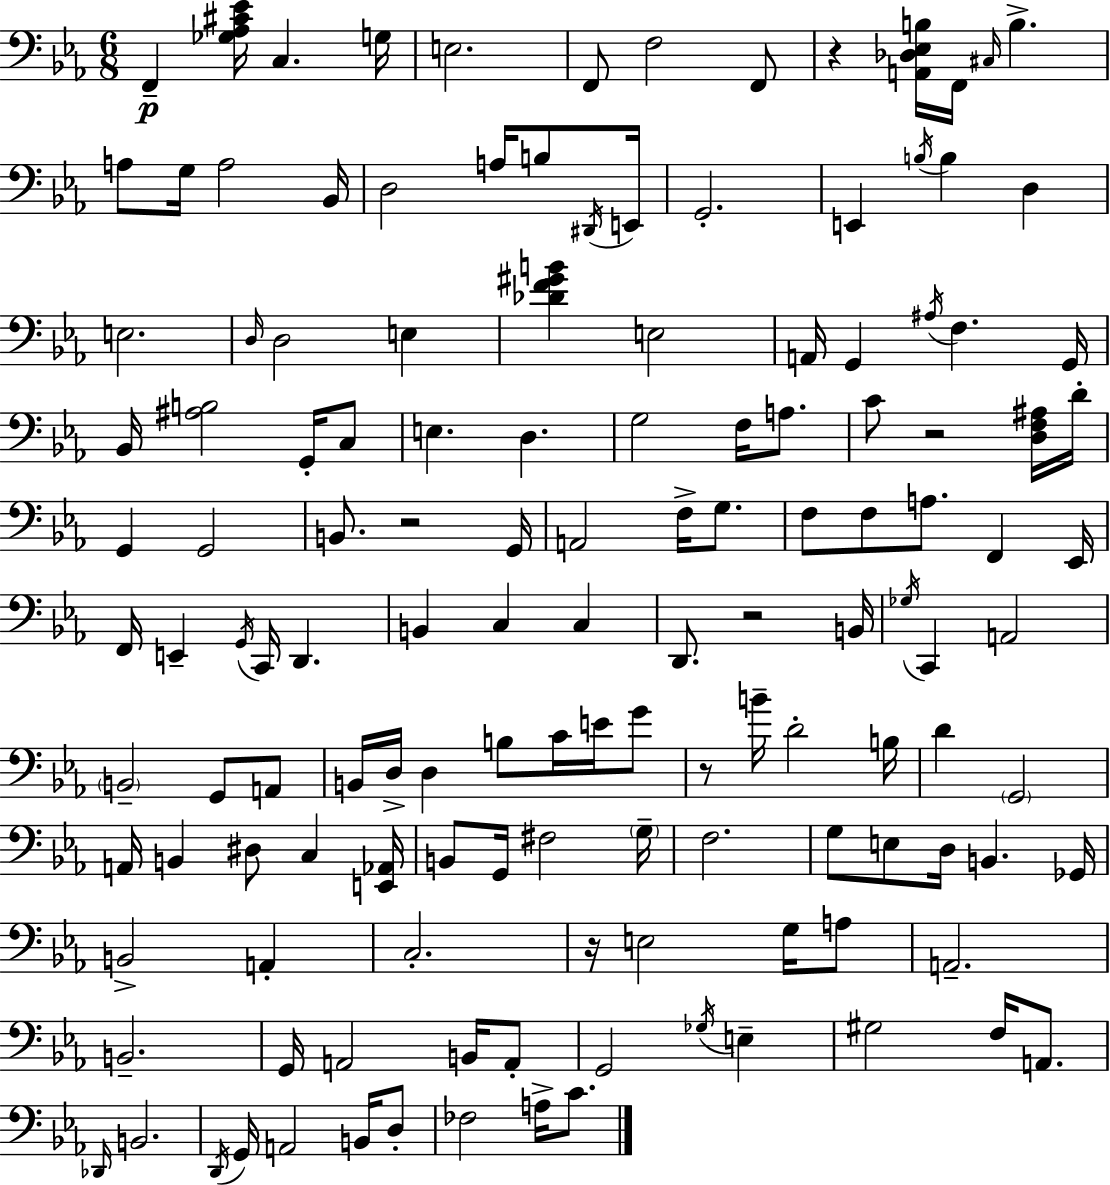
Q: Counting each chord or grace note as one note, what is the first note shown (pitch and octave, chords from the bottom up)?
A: F2